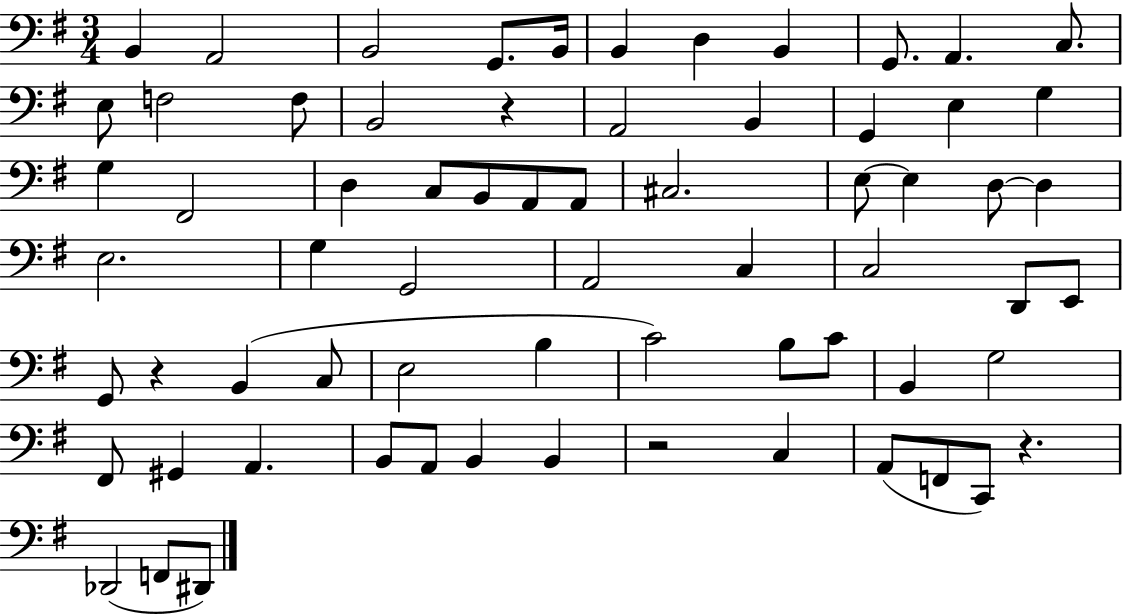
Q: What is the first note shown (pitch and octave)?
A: B2